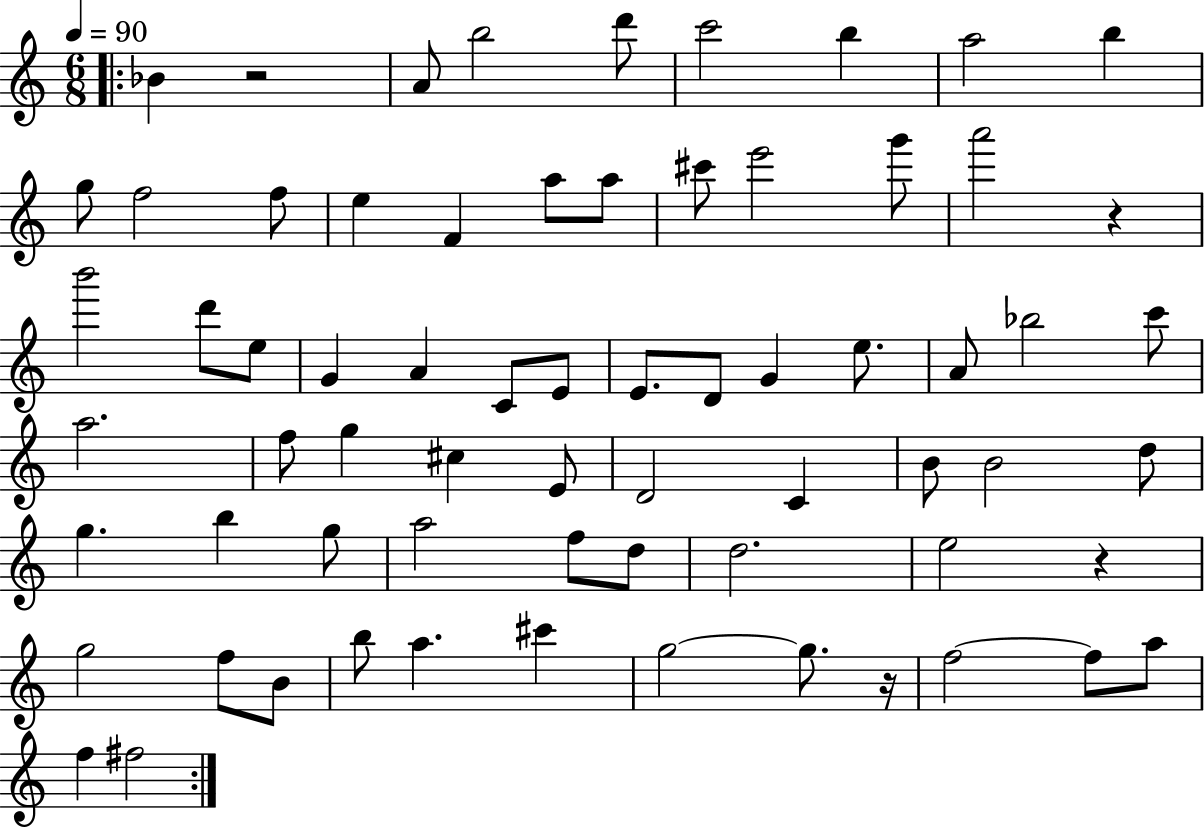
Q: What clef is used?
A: treble